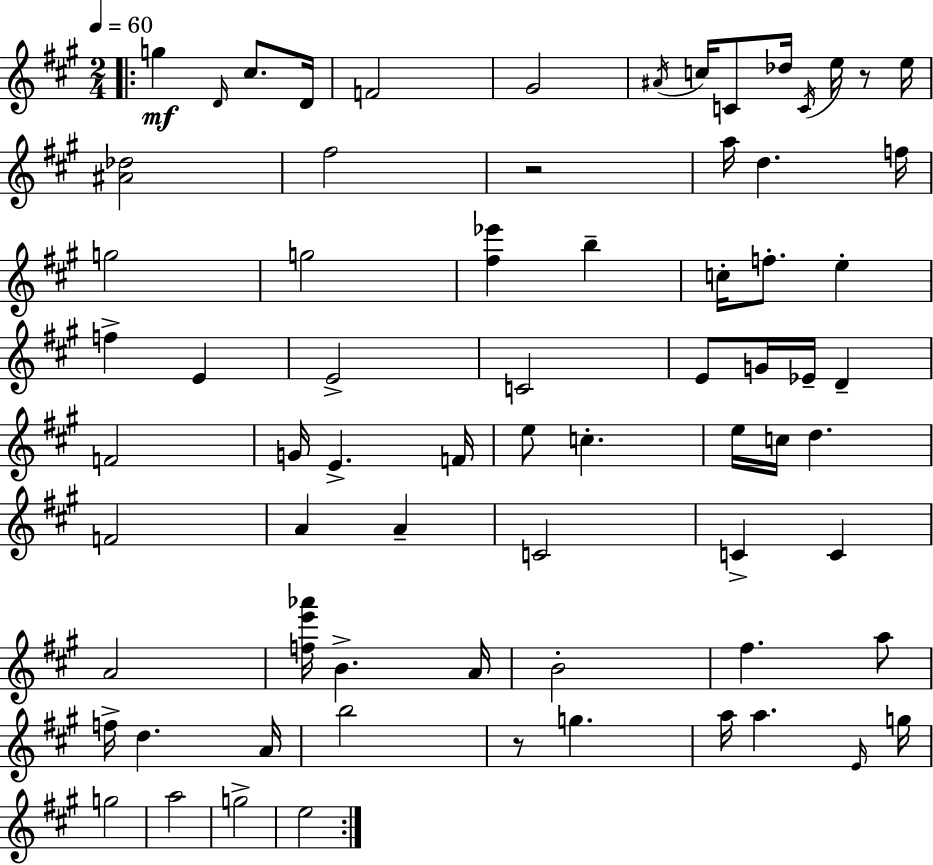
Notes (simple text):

G5/q {D4/s} C#5/e. D4/s F4/h G#4/h {A#4/s} C5/s C4/e Db5/s {C4/s} E5/s R/e E5/s [A#4,Db5]/h F#5/h R/h A5/s D5/q. F5/s G5/h G5/h [F#5,Eb6]/q B5/q C5/s F5/e. E5/q F5/q E4/q E4/h C4/h E4/e G4/s Eb4/s D4/q F4/h G4/s E4/q. F4/s E5/e C5/q. E5/s C5/s D5/q. F4/h A4/q A4/q C4/h C4/q C4/q A4/h [F5,E6,Ab6]/s B4/q. A4/s B4/h F#5/q. A5/e F5/s D5/q. A4/s B5/h R/e G5/q. A5/s A5/q. {E4/s} G5/s G5/h A5/h G5/h E5/h